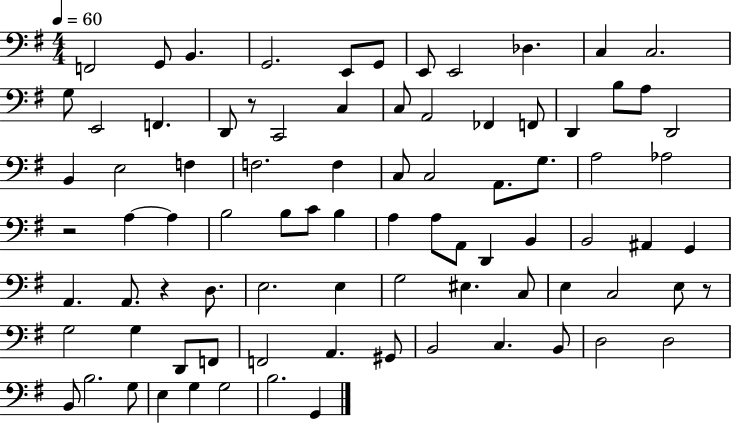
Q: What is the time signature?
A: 4/4